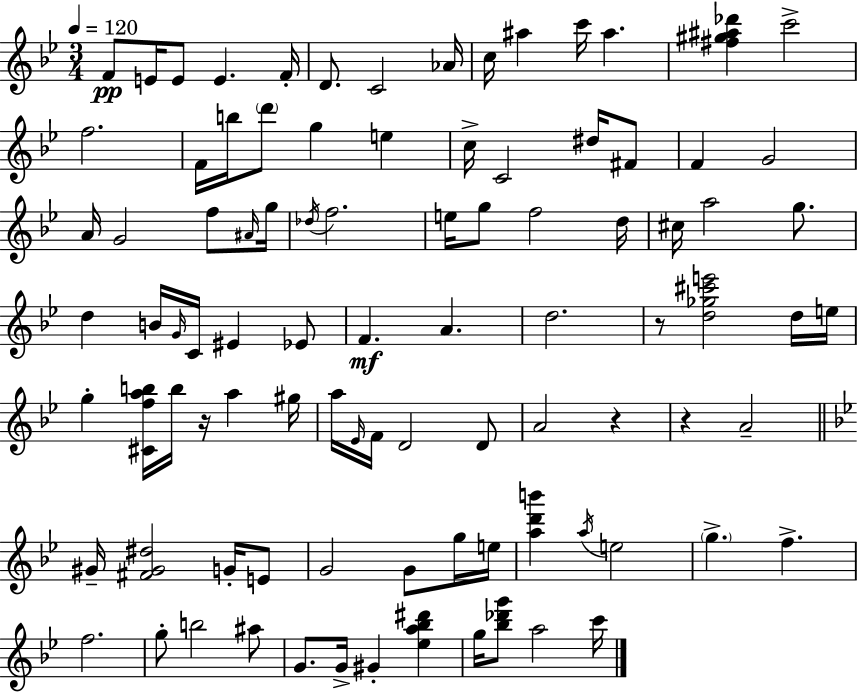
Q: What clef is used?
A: treble